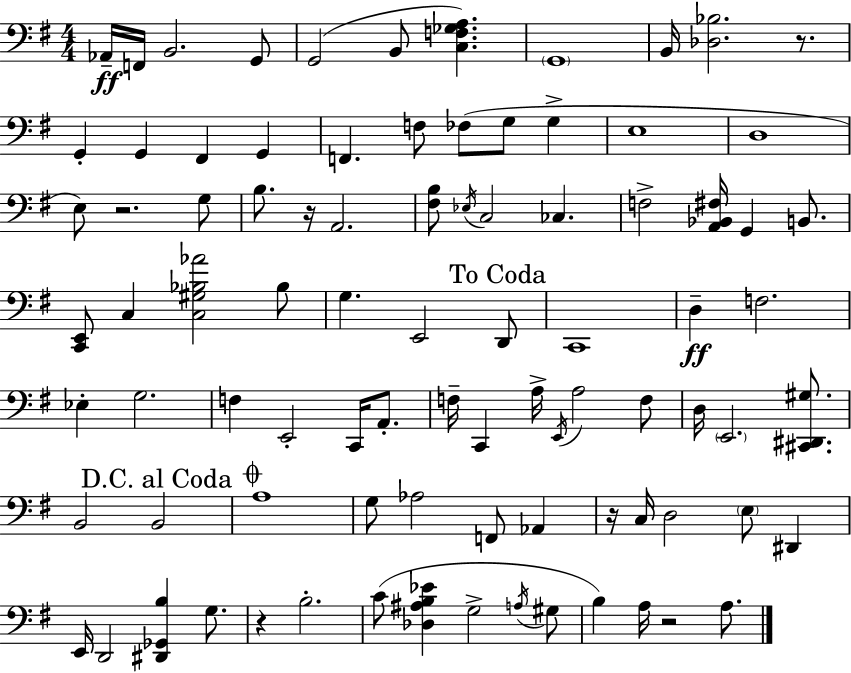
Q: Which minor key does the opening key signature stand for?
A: E minor